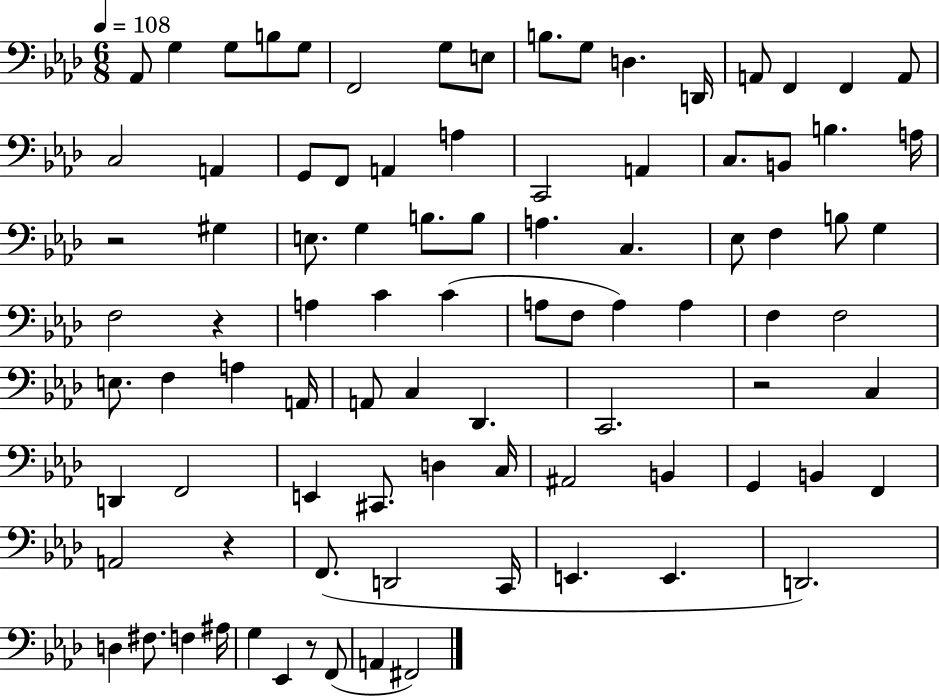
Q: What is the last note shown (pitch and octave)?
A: F#2